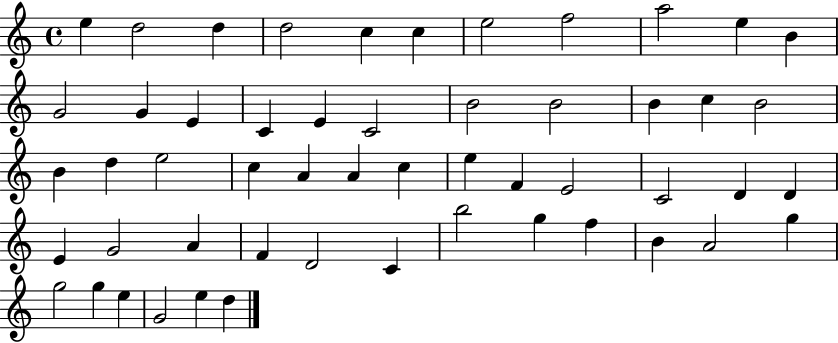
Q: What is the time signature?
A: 4/4